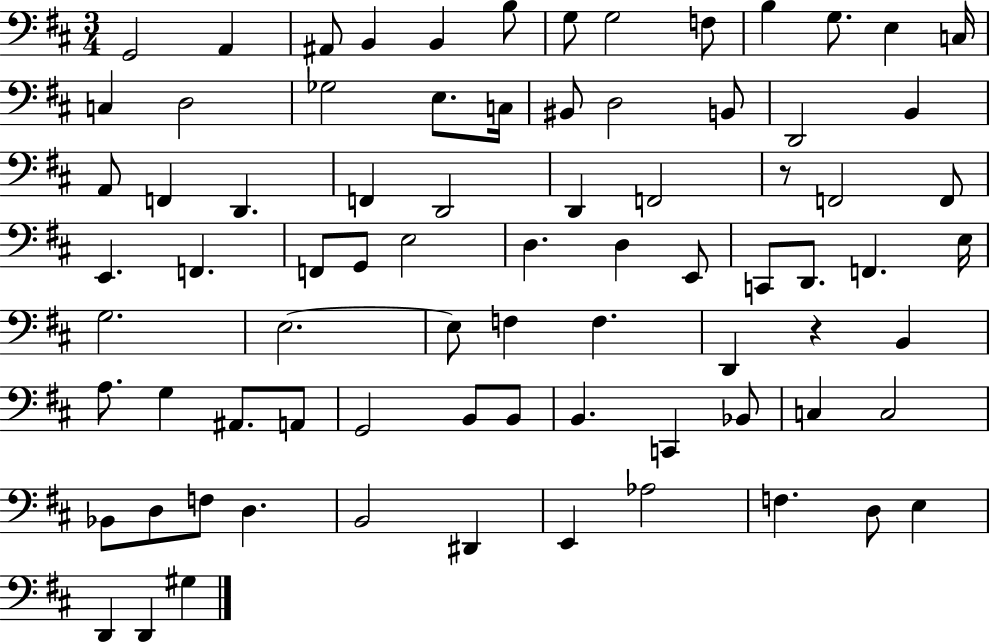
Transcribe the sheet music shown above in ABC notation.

X:1
T:
M:3/4
L:1/8
K:D clef=bass
G,,4 A,,2 | ^A,, B,,2 B,,2 B, | G, G,4 =F, | B,2 G,3/2 E,2 =C,/2 |
=C,2 D,4 | _G,4 E,3/2 =C,/2 | ^B,, D,4 =B,, | D,,4 B,,2 |
A,, =F,,2 D,,3 | =F,,2 D,,4 | D,,2 =F,,4 | z =F,,4 =F,, |
E,,3 =F,,3 | =F,, G,, E,4 | D,3 D,2 E,, | =C,, D,,3/2 =F,,3 E,/2 |
G,6 | E,6- | E, =F,2 =F,3 | D,,2 z2 B,,2 |
A,3/2 G,2 ^A,,3/2 =A,, | G,,4 B,, B,, | B,,3 =C,,2 _B,, | =C,2 =C,4 |
_B,, D, =F, D,3 | B,,4 ^D,,2 | E,,2 _A,4 | =F,3 D, E,2 |
D,,2 D,,2 ^G,2 |]